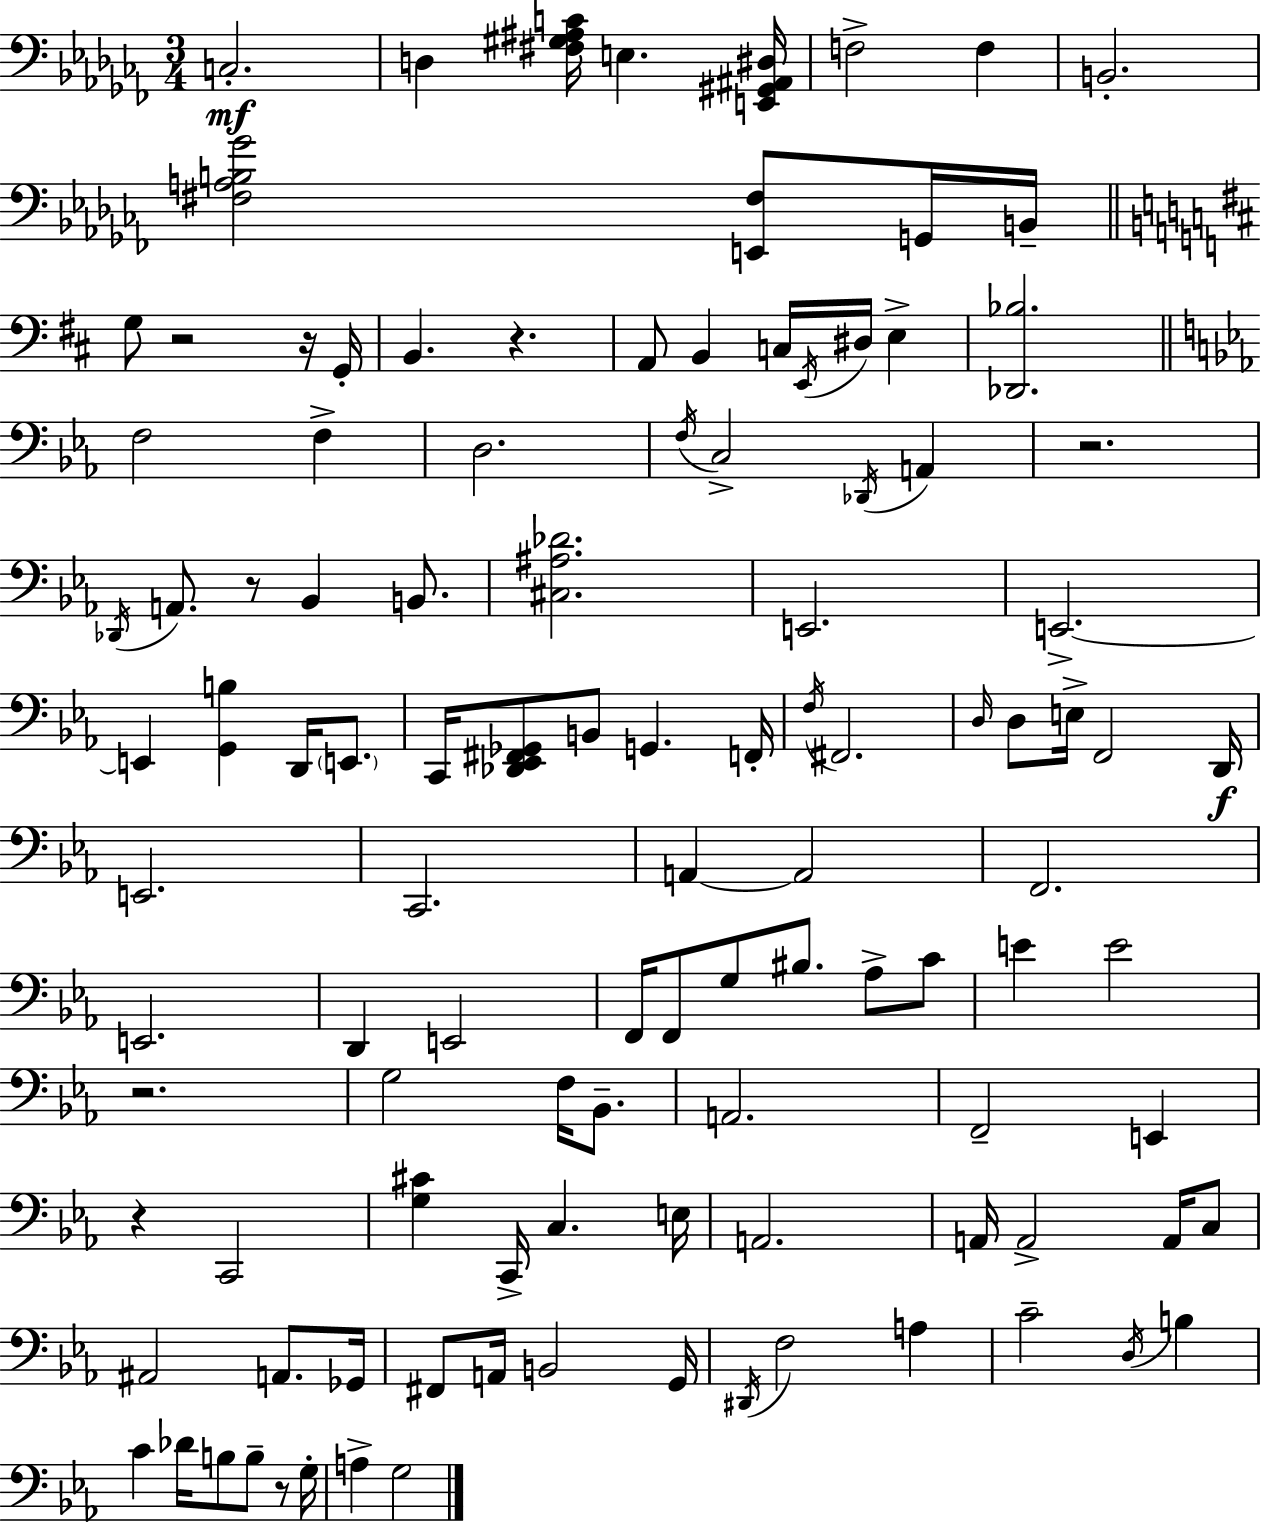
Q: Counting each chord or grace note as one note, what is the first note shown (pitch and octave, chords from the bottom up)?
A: C3